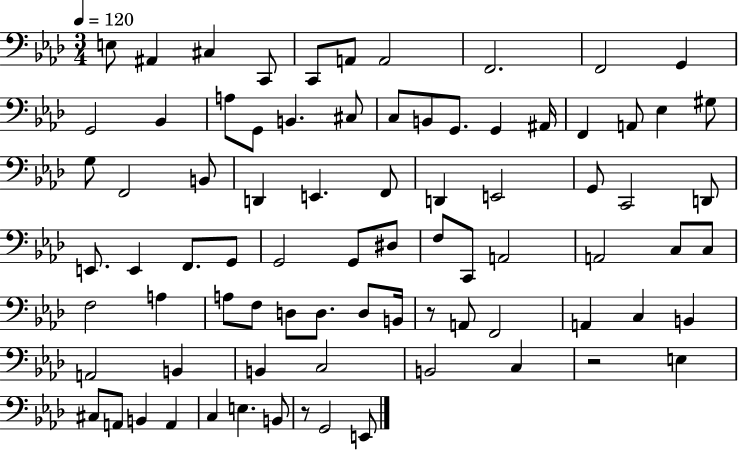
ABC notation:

X:1
T:
M:3/4
L:1/8
Q:1/4=120
K:Ab clef=bass
=E, ^A,,2 ^C,2 =C,, | C,, =A,, =A,,4 | F,,6 | F,,4 G,,2 |
G,,4 B,,2 | =A, G,, =B,,3 ^C, | C, =B,, G,,3/2 G,,2 ^A,,/2 | F,,2 =A,, E,2 ^G, |
G, F,,4 =B,, | =D,,2 =E,,3 F,, | =D,,2 =E,,4 | G,, C,,4 =D,, |
=E,,3/2 =E,,2 F,,3/2 G,, | G,,4 G,, ^D, | F, C,, =A,,4 | =A,,4 C, C, |
F,4 =A,2 | =A, F, =D, =D,3/2 =D, =B,,/2 | z =A,, F,,4 | =A,,2 C,2 =B,,2 |
=A,,4 =B,,2 | =B,,2 C,4 | =B,,4 C,2 | z4 =E,2 |
^C, =A,, =B,,2 =A,,2 | C,2 =E,3 =B,, | z G,,4 =E,, |]